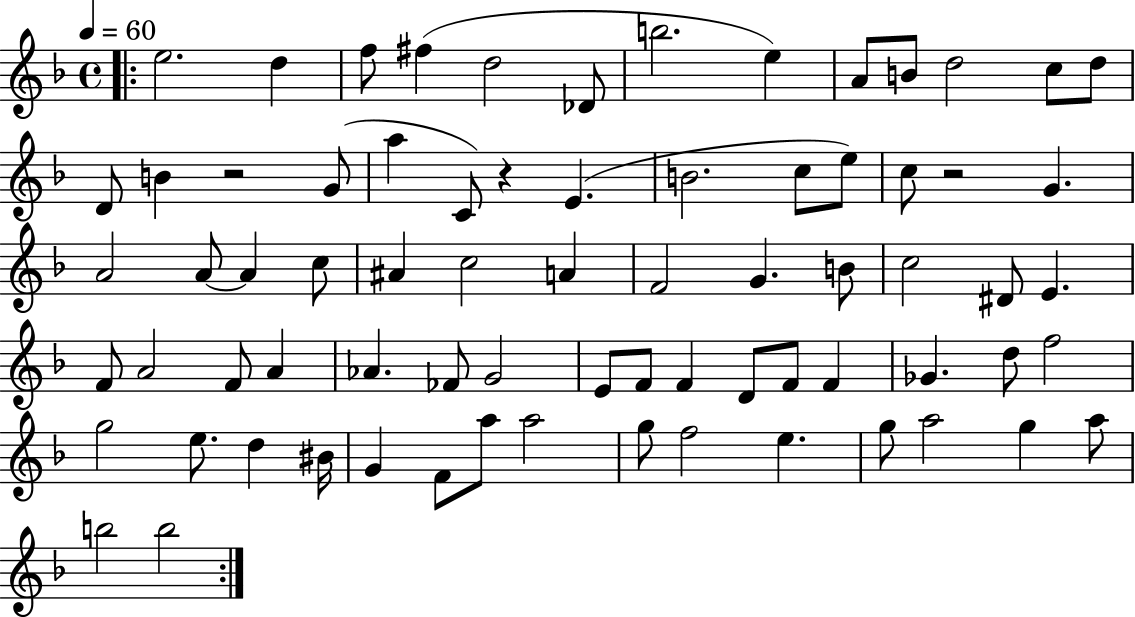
{
  \clef treble
  \time 4/4
  \defaultTimeSignature
  \key f \major
  \tempo 4 = 60
  \repeat volta 2 { \bar ".|:" e''2. d''4 | f''8 fis''4( d''2 des'8 | b''2. e''4) | a'8 b'8 d''2 c''8 d''8 | \break d'8 b'4 r2 g'8( | a''4 c'8) r4 e'4.( | b'2. c''8 e''8) | c''8 r2 g'4. | \break a'2 a'8~ a'4 c''8 | ais'4 c''2 a'4 | f'2 g'4. b'8 | c''2 dis'8 e'4. | \break f'8 a'2 f'8 a'4 | aes'4. fes'8 g'2 | e'8 f'8 f'4 d'8 f'8 f'4 | ges'4. d''8 f''2 | \break g''2 e''8. d''4 bis'16 | g'4 f'8 a''8 a''2 | g''8 f''2 e''4. | g''8 a''2 g''4 a''8 | \break b''2 b''2 | }
}